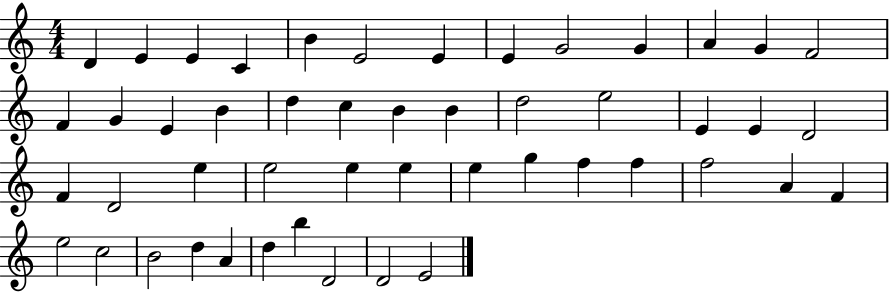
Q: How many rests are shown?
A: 0